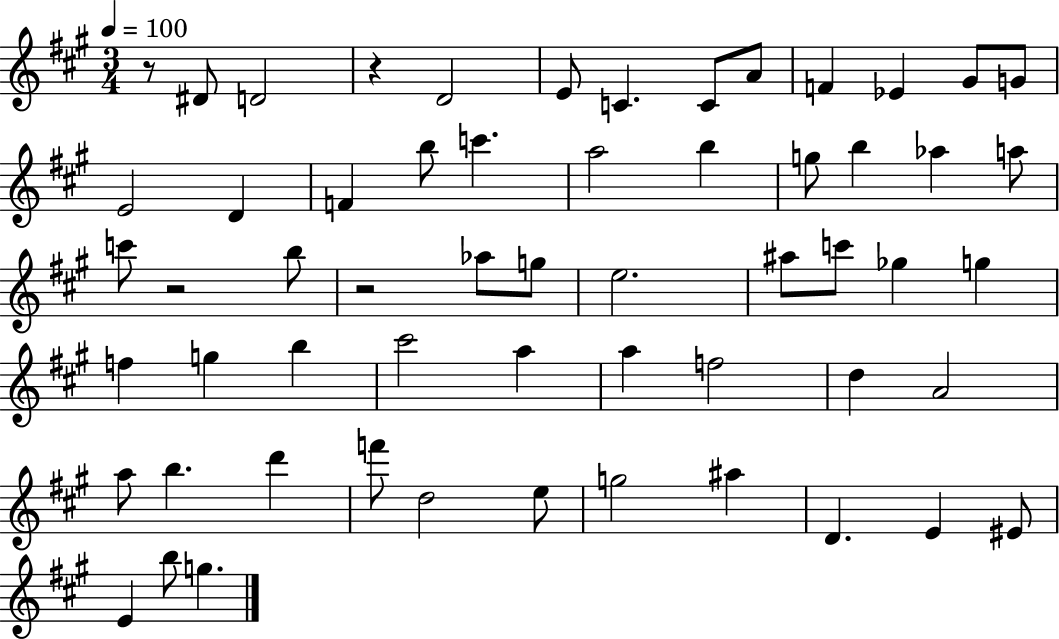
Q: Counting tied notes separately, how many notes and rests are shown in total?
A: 58